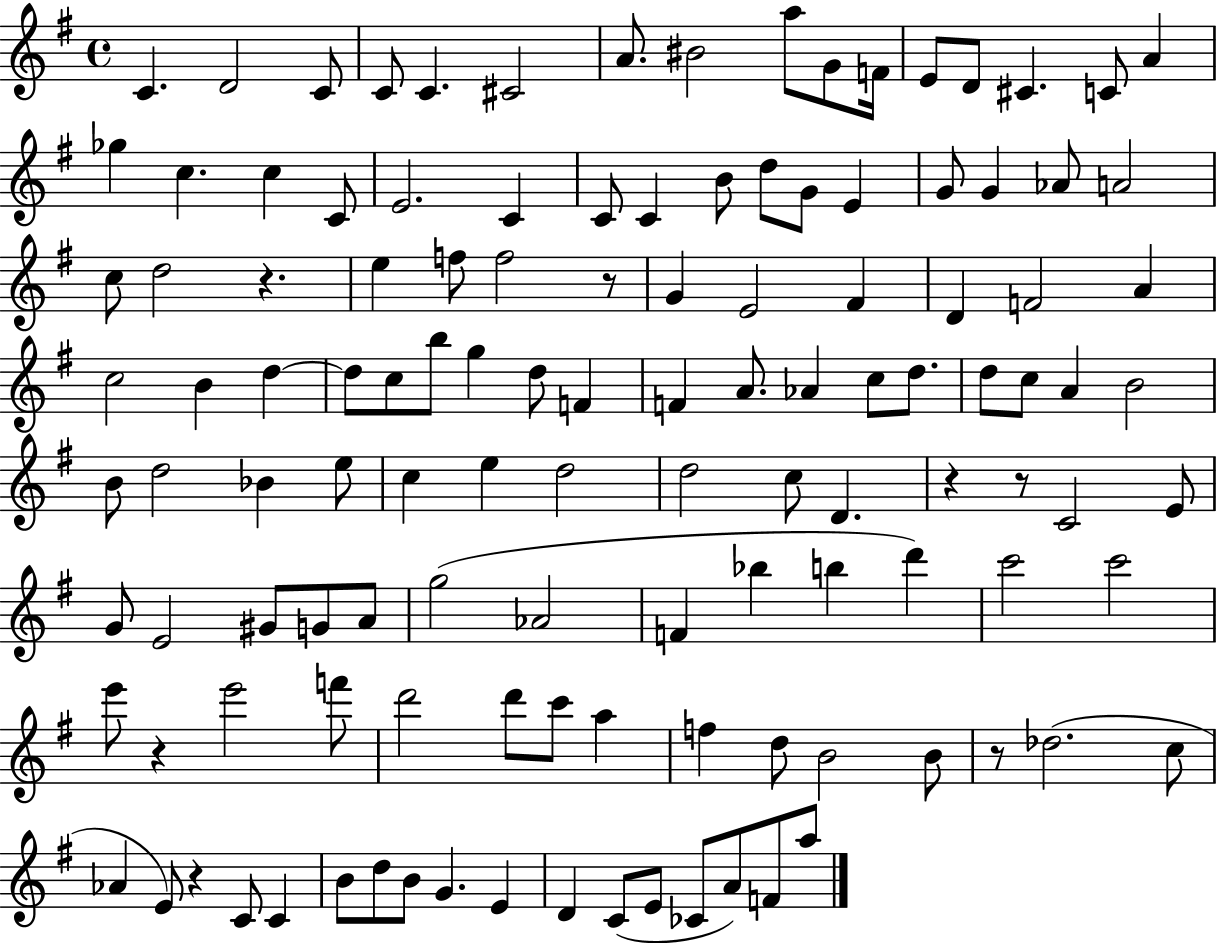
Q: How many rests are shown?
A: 7